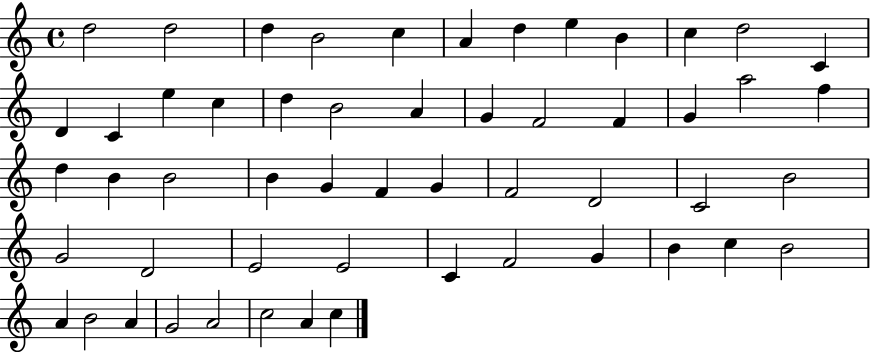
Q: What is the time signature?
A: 4/4